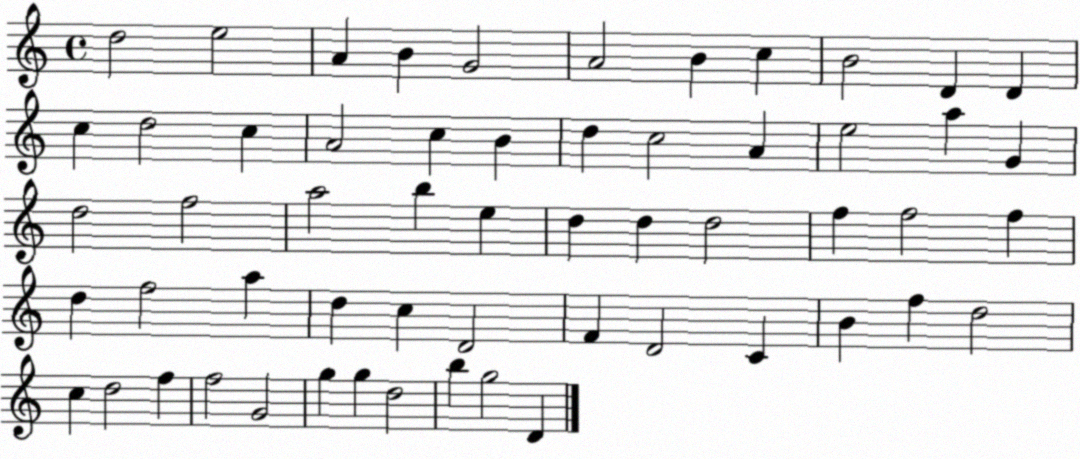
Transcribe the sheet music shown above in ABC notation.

X:1
T:
M:C
L:1/8
K:C
d4 e4 | A2 B2 G4 | A4 B2 c2 | B4 D2 D2 |
c2 d4 c2 | A4 c2 B2 | d2 c4 A2 | e4 a2 G2 |
d4 f4 | a4 b2 e2 | d2 d2 d4 | f2 f4 f2 |
d2 f4 a2 | d2 c2 D4 | F2 D4 C2 | B2 f2 d4 |
c2 d4 f2 | f4 G4 | g2 g2 d4 | b2 g4 D2 |]